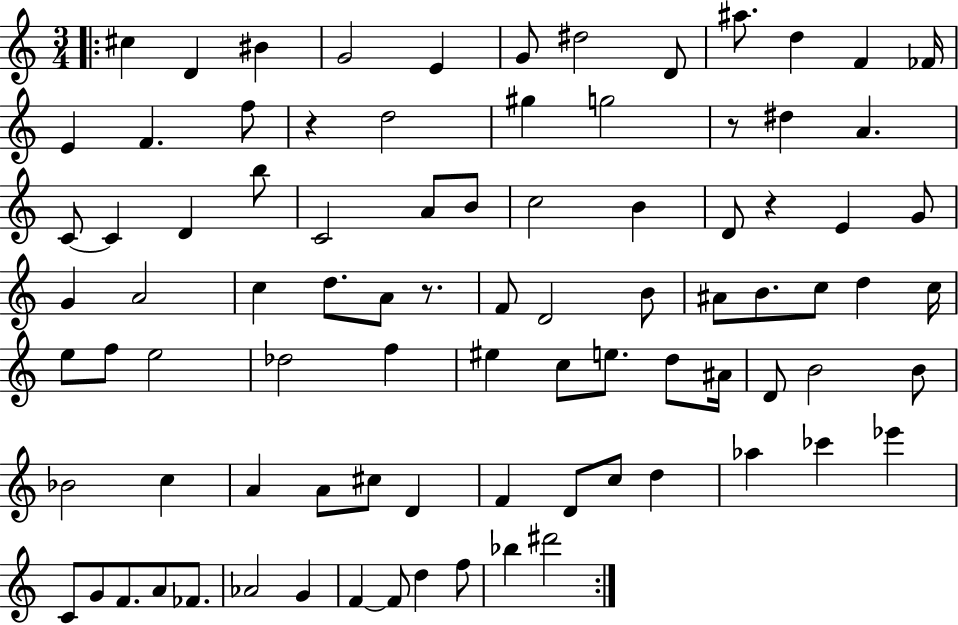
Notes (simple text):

C#5/q D4/q B#4/q G4/h E4/q G4/e D#5/h D4/e A#5/e. D5/q F4/q Fb4/s E4/q F4/q. F5/e R/q D5/h G#5/q G5/h R/e D#5/q A4/q. C4/e C4/q D4/q B5/e C4/h A4/e B4/e C5/h B4/q D4/e R/q E4/q G4/e G4/q A4/h C5/q D5/e. A4/e R/e. F4/e D4/h B4/e A#4/e B4/e. C5/e D5/q C5/s E5/e F5/e E5/h Db5/h F5/q E#5/q C5/e E5/e. D5/e A#4/s D4/e B4/h B4/e Bb4/h C5/q A4/q A4/e C#5/e D4/q F4/q D4/e C5/e D5/q Ab5/q Cb6/q Eb6/q C4/e G4/e F4/e. A4/e Fb4/e. Ab4/h G4/q F4/q F4/e D5/q F5/e Bb5/q D#6/h